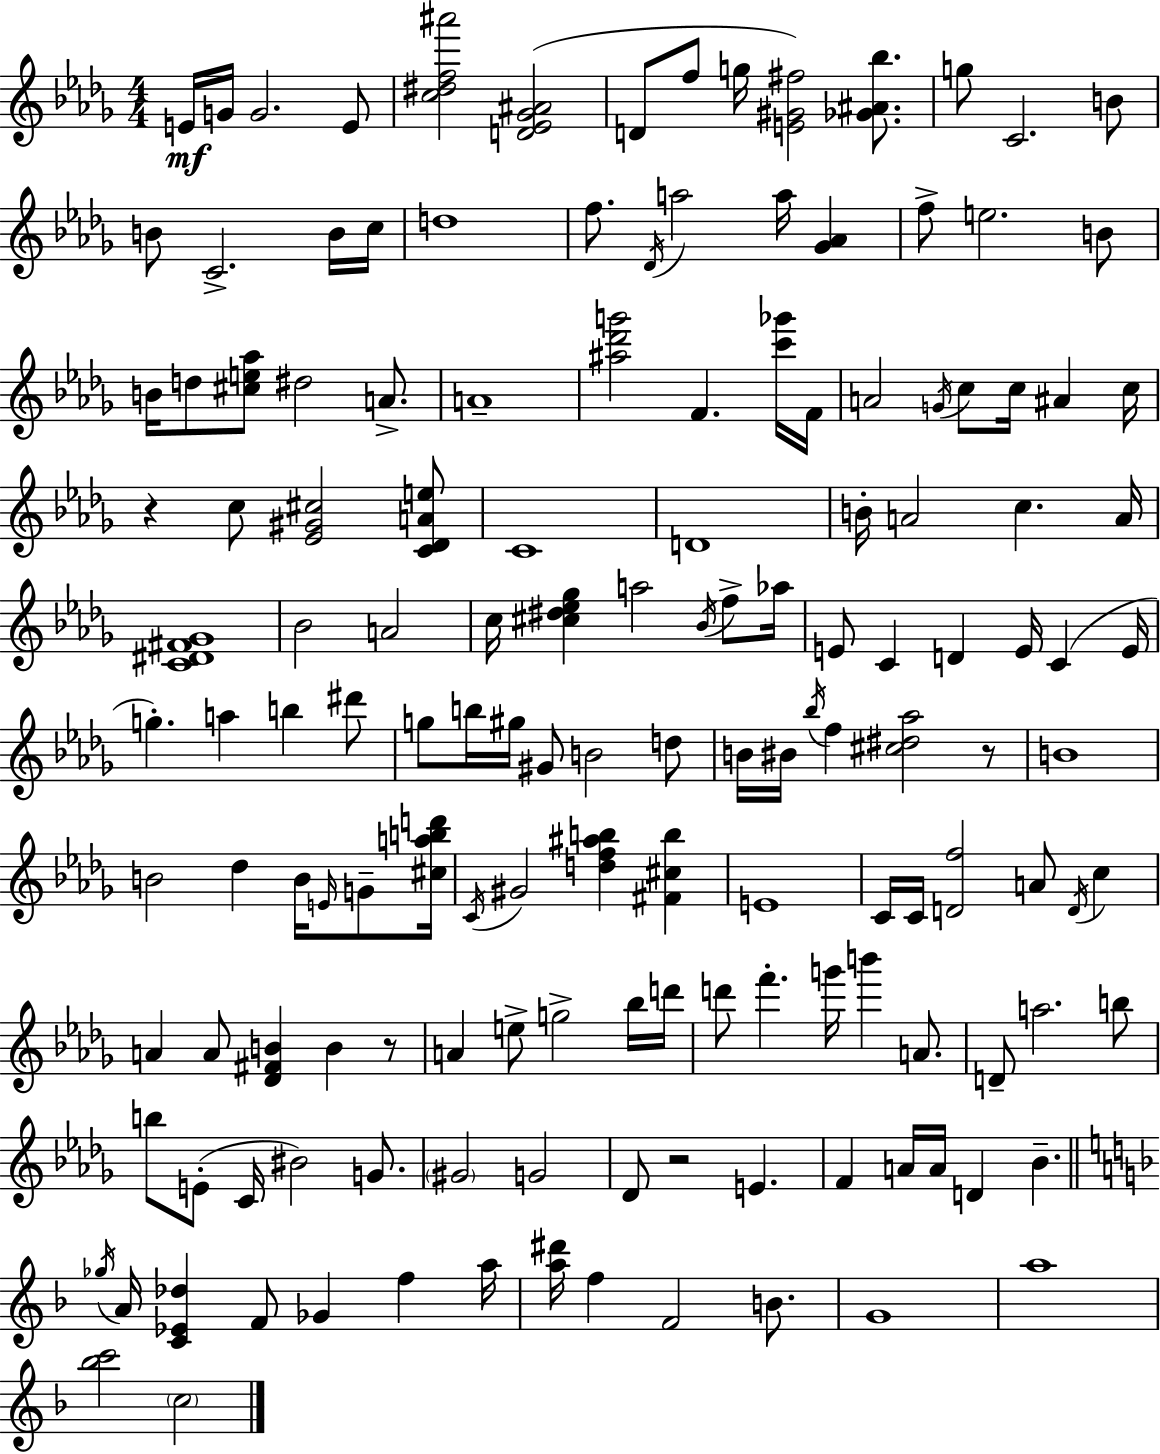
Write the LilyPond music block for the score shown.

{
  \clef treble
  \numericTimeSignature
  \time 4/4
  \key bes \minor
  e'16\mf g'16 g'2. e'8 | <c'' dis'' f'' ais'''>2 <d' ees' ges' ais'>2( | d'8 f''8 g''16 <e' gis' fis''>2) <ges' ais' bes''>8. | g''8 c'2. b'8 | \break b'8 c'2.-> b'16 c''16 | d''1 | f''8. \acciaccatura { des'16 } a''2 a''16 <ges' aes'>4 | f''8-> e''2. b'8 | \break b'16 d''8 <cis'' e'' aes''>8 dis''2 a'8.-> | a'1-- | <ais'' des''' g'''>2 f'4. <c''' ges'''>16 f'16 | a'2 \acciaccatura { g'16 } c''8 c''16 ais'4 c''16 | \break r4 c''8 <ees' gis' cis''>2 <c' des' a' e''>8 | c'1 | d'1 | b'16-. a'2 c''4. a'16 | \break <c' dis' fis' ges'>1 | bes'2 a'2 | c''16 <cis'' dis'' ees'' ges''>4 a''2 \acciaccatura { bes'16 } f''8-> aes''16 | e'8 c'4 d'4 e'16 c'4( e'16 | \break g''4.-.) a''4 b''4 dis'''8 | g''8 b''16 gis''16 gis'8 b'2 d''8 | b'16 bis'16 \acciaccatura { bes''16 } f''4 <cis'' dis'' aes''>2 r8 | b'1 | \break b'2 des''4 b'16 \grace { e'16 } g'8-- <cis'' a'' b'' d'''>16 | \acciaccatura { c'16 } gis'2 <d'' f'' ais'' b''>4 <fis' cis'' b''>4 | e'1 | c'16 c'16 <d' f''>2 a'8 \acciaccatura { d'16 } c''4 | \break a'4 a'8 <des' fis' b'>4 b'4 r8 | a'4 e''8-> g''2-> bes''16 d'''16 | d'''8 f'''4.-. g'''16 b'''4 a'8. | d'8-- a''2. b''8 | \break b''8 e'8-.( c'16 bis'2) g'8. | \parenthesize gis'2 g'2 | des'8 r2 e'4. | f'4 a'16 a'16 d'4 bes'4.-- | \break \bar "||" \break \key d \minor \acciaccatura { ges''16 } a'16 <c' ees' des''>4 f'8 ges'4 f''4 a''16 | <a'' dis'''>16 f''4 f'2 b'8. | g'1 | a''1 | \break <bes'' c'''>2 \parenthesize c''2 | \bar "|."
}